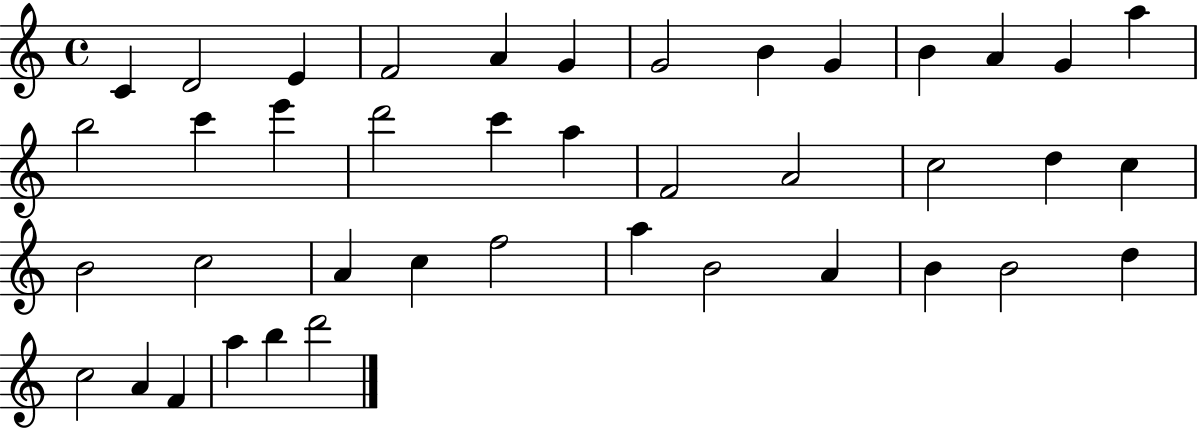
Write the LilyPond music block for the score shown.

{
  \clef treble
  \time 4/4
  \defaultTimeSignature
  \key c \major
  c'4 d'2 e'4 | f'2 a'4 g'4 | g'2 b'4 g'4 | b'4 a'4 g'4 a''4 | \break b''2 c'''4 e'''4 | d'''2 c'''4 a''4 | f'2 a'2 | c''2 d''4 c''4 | \break b'2 c''2 | a'4 c''4 f''2 | a''4 b'2 a'4 | b'4 b'2 d''4 | \break c''2 a'4 f'4 | a''4 b''4 d'''2 | \bar "|."
}